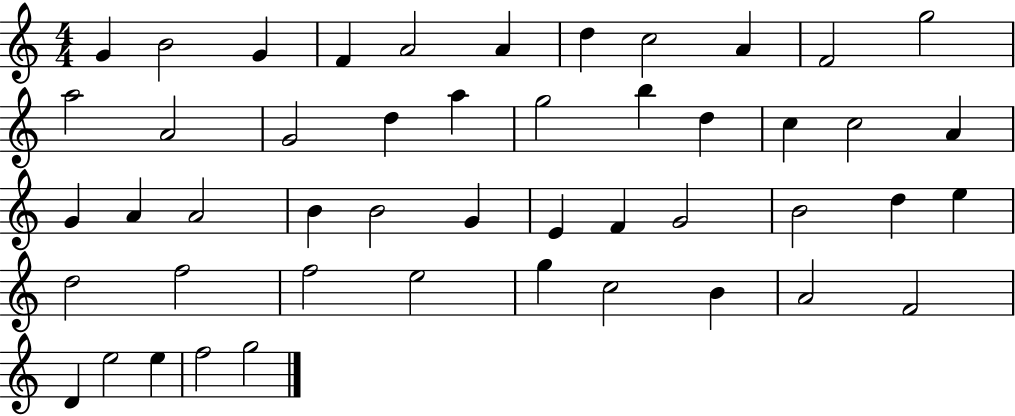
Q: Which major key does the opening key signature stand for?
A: C major